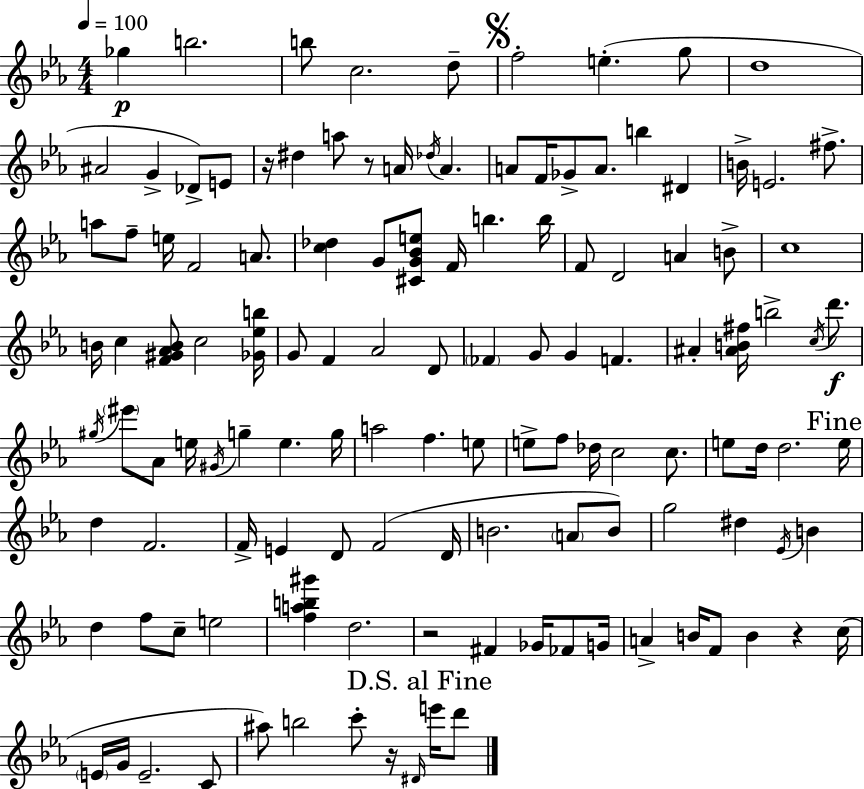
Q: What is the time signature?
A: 4/4